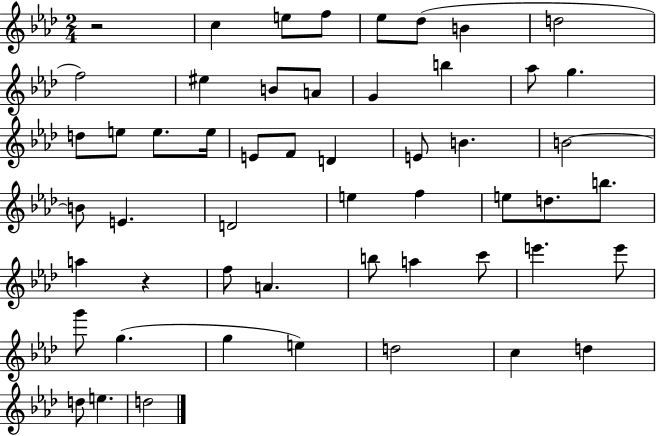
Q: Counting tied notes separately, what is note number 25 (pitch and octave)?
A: B4